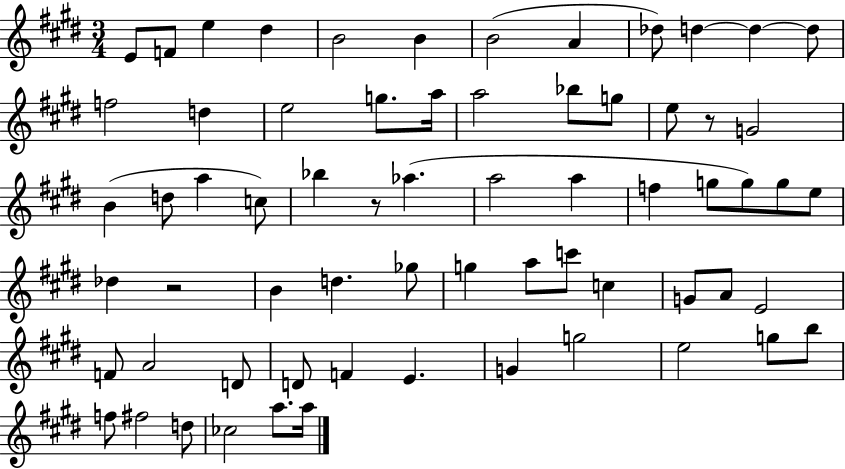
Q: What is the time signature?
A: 3/4